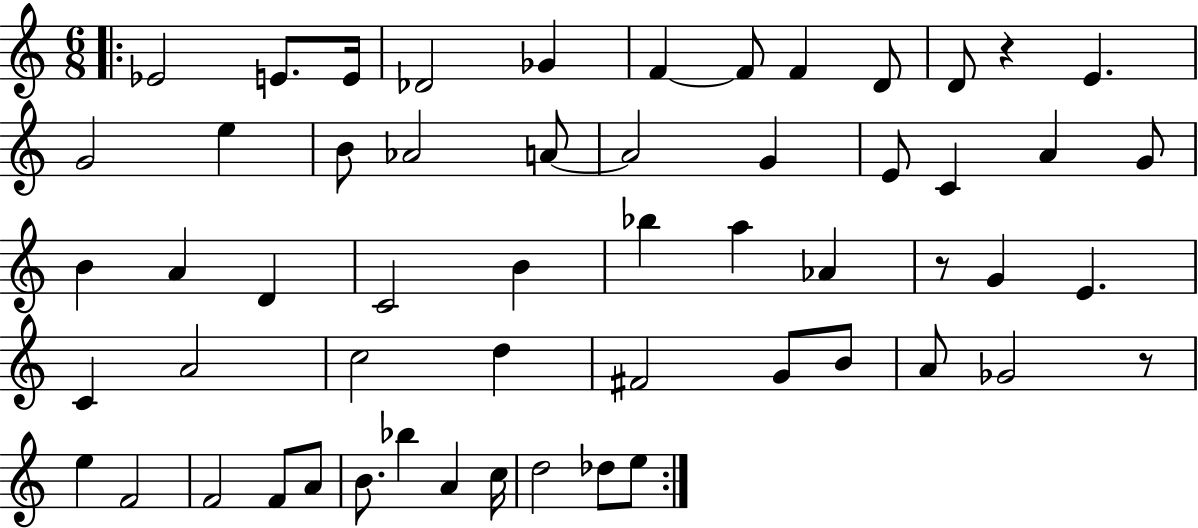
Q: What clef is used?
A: treble